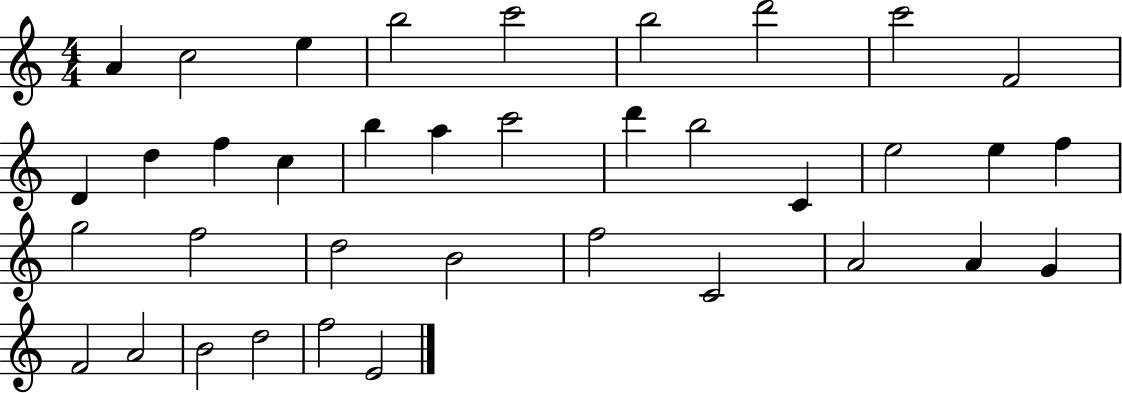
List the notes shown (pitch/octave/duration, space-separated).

A4/q C5/h E5/q B5/h C6/h B5/h D6/h C6/h F4/h D4/q D5/q F5/q C5/q B5/q A5/q C6/h D6/q B5/h C4/q E5/h E5/q F5/q G5/h F5/h D5/h B4/h F5/h C4/h A4/h A4/q G4/q F4/h A4/h B4/h D5/h F5/h E4/h